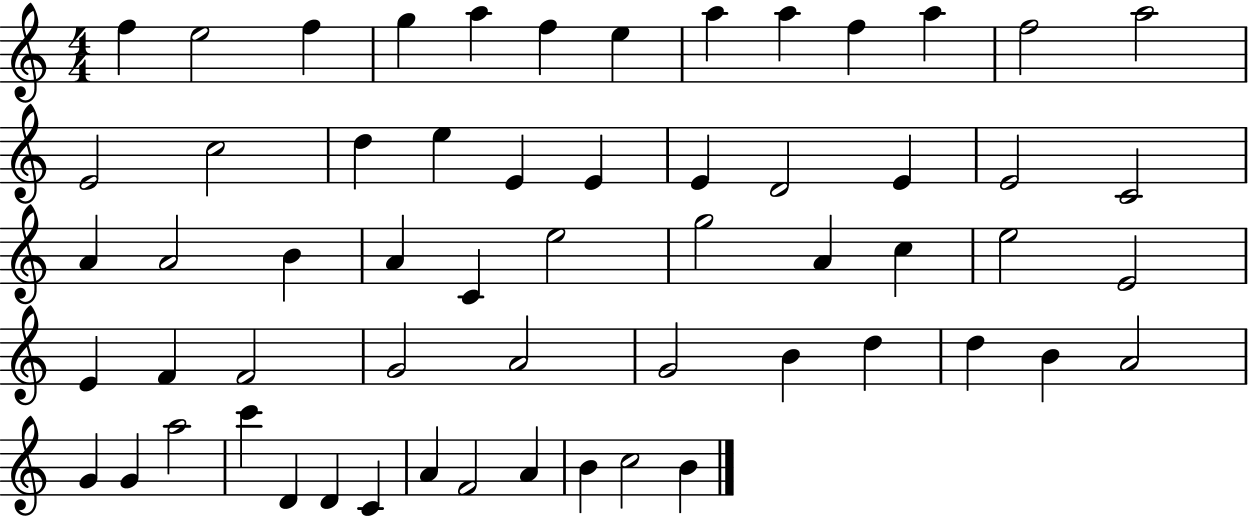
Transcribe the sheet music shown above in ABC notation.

X:1
T:
M:4/4
L:1/8
K:C
f2 e4 f2 | g2 a2 f2 e2 | a2 a2 f2 a2 | f4 a4 |
E4 c4 | d2 e2 E2 E2 | E2 D4 E2 | E4 C4 |
A2 A4 B2 | A2 C2 e4 | g4 A2 c2 | e4 E4 |
E2 F2 F4 | G4 A4 | G4 B2 d2 | d2 B2 A4 |
G2 G2 a4 | c'2 D2 D2 C2 | A2 F4 A2 | B2 c4 B2 |]